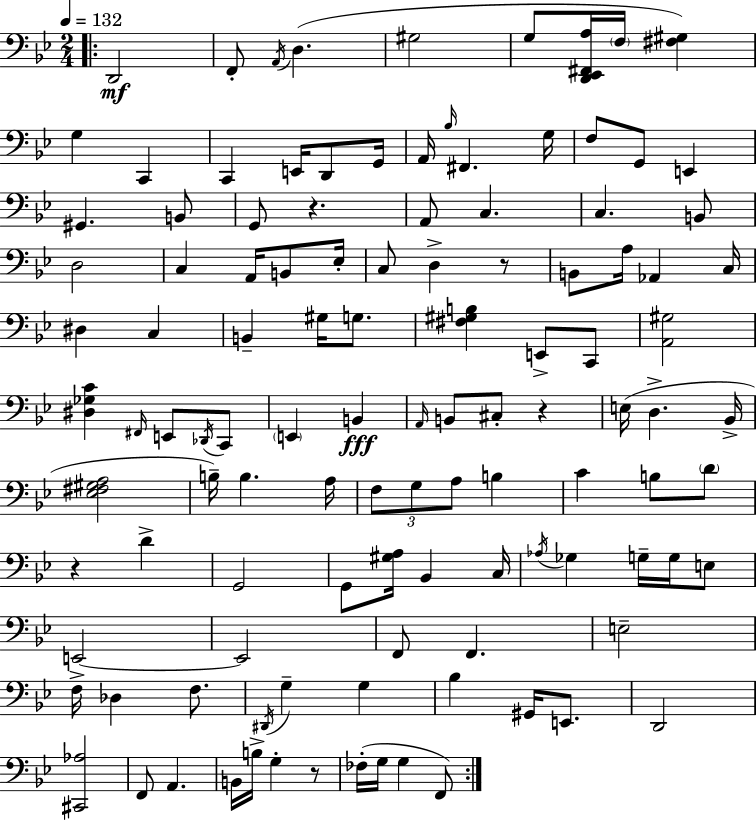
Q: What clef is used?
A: bass